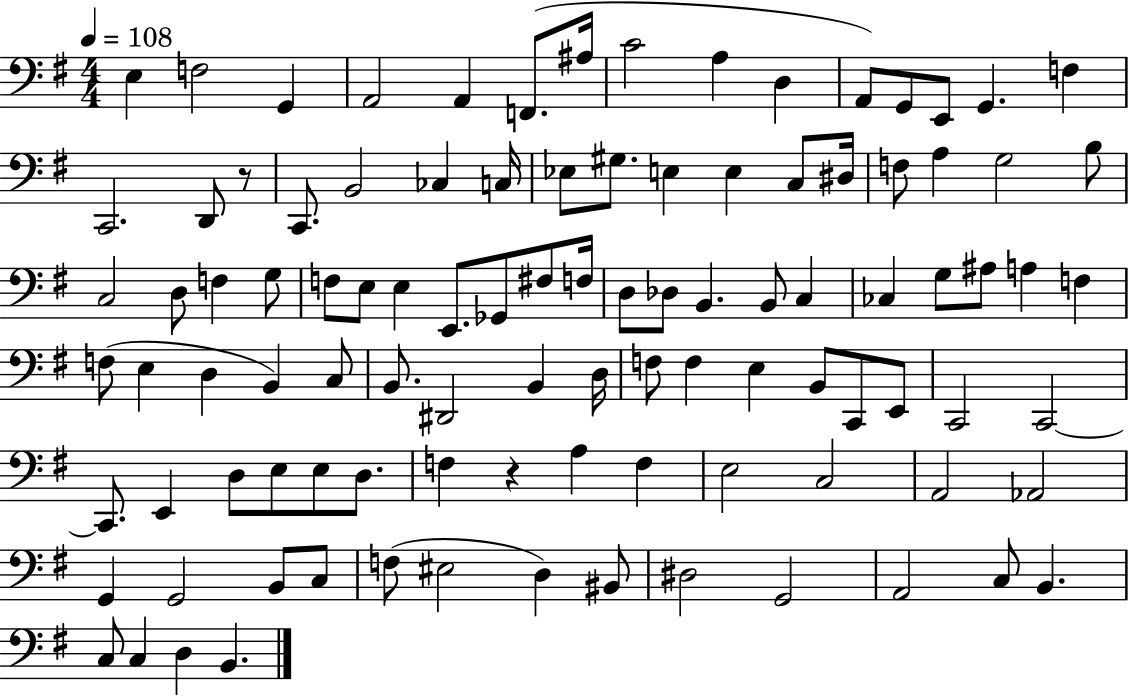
{
  \clef bass
  \numericTimeSignature
  \time 4/4
  \key g \major
  \tempo 4 = 108
  e4 f2 g,4 | a,2 a,4 f,8.( ais16 | c'2 a4 d4 | a,8) g,8 e,8 g,4. f4 | \break c,2. d,8 r8 | c,8. b,2 ces4 c16 | ees8 gis8. e4 e4 c8 dis16 | f8 a4 g2 b8 | \break c2 d8 f4 g8 | f8 e8 e4 e,8. ges,8 fis8 f16 | d8 des8 b,4. b,8 c4 | ces4 g8 ais8 a4 f4 | \break f8( e4 d4 b,4) c8 | b,8. dis,2 b,4 d16 | f8 f4 e4 b,8 c,8 e,8 | c,2 c,2~ | \break c,8. e,4 d8 e8 e8 d8. | f4 r4 a4 f4 | e2 c2 | a,2 aes,2 | \break g,4 g,2 b,8 c8 | f8( eis2 d4) bis,8 | dis2 g,2 | a,2 c8 b,4. | \break c8 c4 d4 b,4. | \bar "|."
}